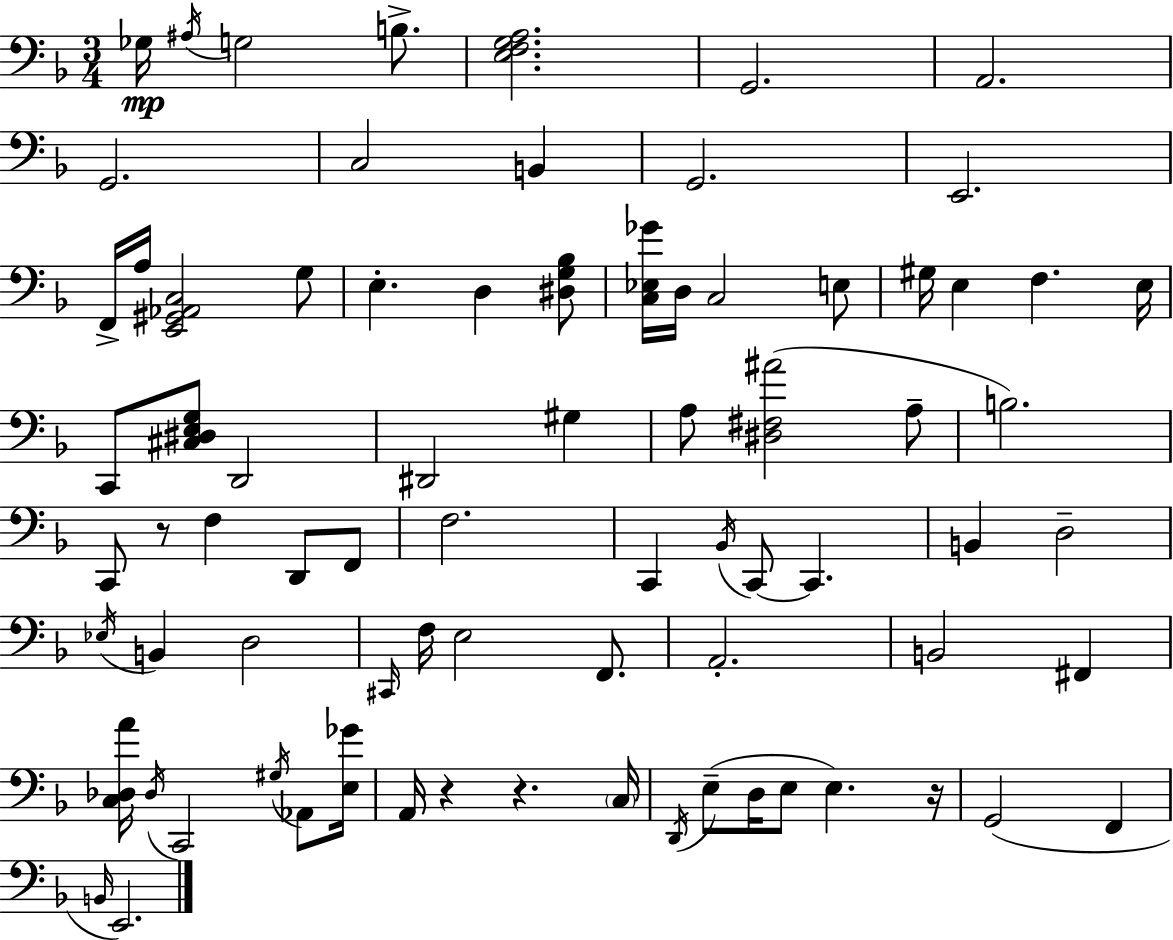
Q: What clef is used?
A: bass